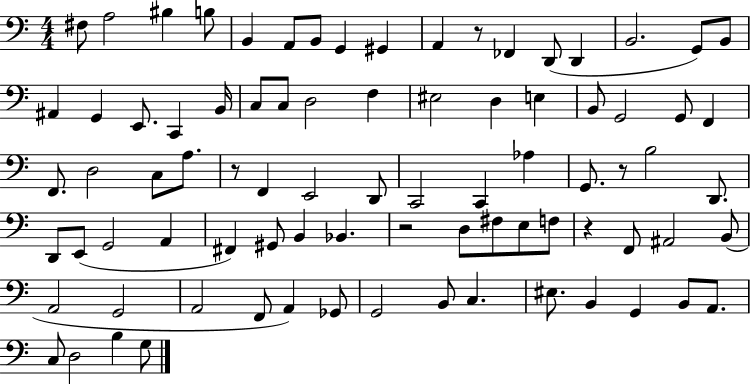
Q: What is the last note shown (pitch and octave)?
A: G3